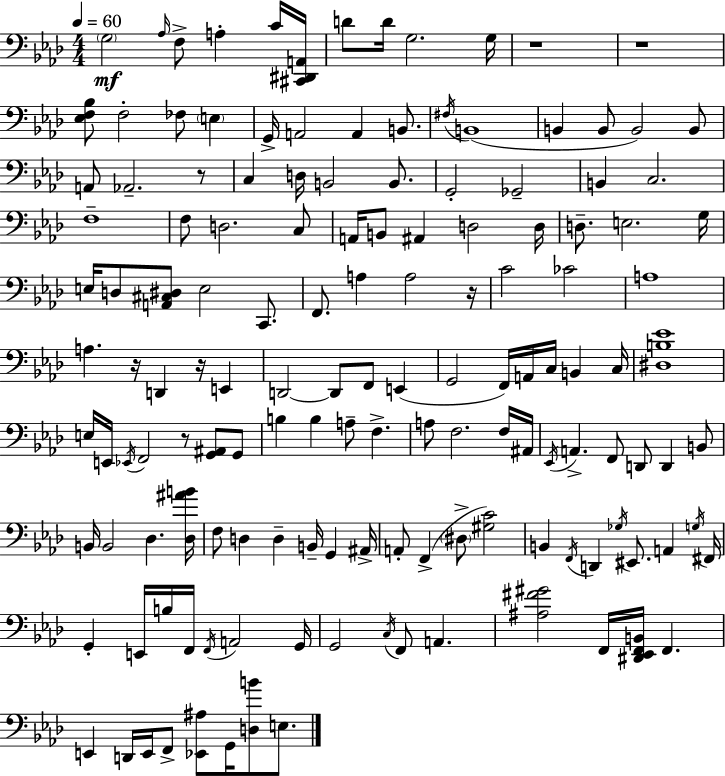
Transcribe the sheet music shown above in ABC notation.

X:1
T:
M:4/4
L:1/8
Q:1/4=60
K:Ab clef=bass
!mf!G,4 {A,/2} !accent!F, .=A,2 C/2 [^C,,^D,,=A,,]/2 | =D =D/2 G,6 G,/2 | z8 | z8 |
[E,F,B,] .F,4 _F, =E,2 | !accent!G,,/2 =A,,4 =A,,2 =B,,3/2 | {/^F,/2} (=B,,8 | =B,,2 =B,, =B,,4) =B,, |
=A,, !tenuto!_A,,6 z | C,2 =D,/2 =B,,4 =B,,3/2 | .G,,4 !tenuto!_G,,4 | =B,,2 C,6 |
!tenuto!F,8 | F, =D,6 C, | =A,,/2 =B,, ^A,,2 =D,4 =D,/2 | !tenuto!=D,3/2 =E,6 G,/2 |
=E,/2 =D, [=A,,^C,^D,] =E,4 =C,,3/2 | F,,3/2 =A,2 =A,4 z/2 | C4 _C4 | =A,8 |
=A,3 z/2 =D,,2 z/2 =E,,2 | =D,,4- =D,, F,, (=E,,2 | G,,4 F,,/2) =A,,/2 C,/2 =B,,2 C,/2 | [^D,=B,E]8 |
=E,/2 =E,,/2 {/_E,,/2} F,,4 z [G,,^A,,] G,, | =B,2 =B,2 !tenuto!=A, !accent!F,3 | =A, F,6 F,/2 ^A,,/2 | {/E,,/2} !accent!=A,,3 F,, =D,, =D,,2 =B,, |
=B,,/2 =B,,4 D,3 [D,^A=B]/2 | F, =D,2 !tenuto!=D,2 !tenuto!=B,,/2 G,,2 !accent!^A,,/2 | .=A,, (!accent!F,,2 !accent!^D, [^G,C]4) | =B,,2 {/F,,/2} =D,,2 {/_G,/2} ^E,,3/2 =A,,2 {/=G,/2} ^F,,/2 |
.G,,2 =E,,/2 =B,/2 F,,/2 {/F,,/2} =A,,4 G,,/2 | G,,4 {/C,/2} F,, =A,,3 | [^A,^F^G]4 =F,,/2 [^D,,E,,=F,,=B,,]/2 =F,,3 | =E,,2 =D,,/2 =E,,/2 !accent!F,, [_E,,^A,] G,,/2 [=D,=B] =E,3/2 |]